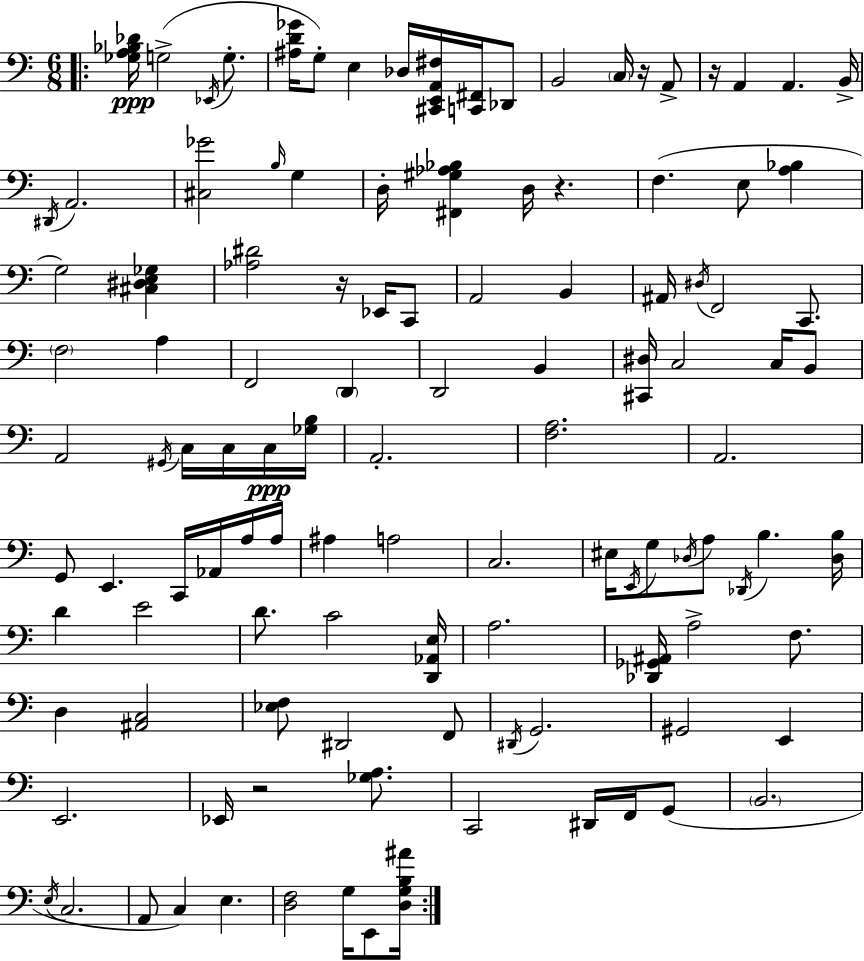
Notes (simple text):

[Gb3,A3,Bb3,Db4]/s G3/h {Eb2/s} G3/e. [A#3,D4,Gb4]/s G3/e E3/q Db3/s [C#2,E2,A2,F#3]/s [C2,F#2]/s Db2/e B2/h C3/s R/s A2/e R/s A2/q A2/q. B2/s {D#2/s} A2/h. [C#3,Gb4]/h {B3/s} G3/q D3/s [F#2,G#3,Ab3,Bb3]/q D3/s R/q. F3/q. E3/e [A3,Bb3]/q G3/h [C#3,D#3,E3,Gb3]/q [Ab3,D#4]/h R/s Eb2/s C2/e A2/h B2/q A#2/s {D#3/s} F2/h C2/e. F3/h A3/q F2/h D2/q D2/h B2/q [C#2,D#3]/s C3/h C3/s B2/e A2/h {G#2/s} C3/s C3/s C3/s [Gb3,B3]/s A2/h. [F3,A3]/h. A2/h. G2/e E2/q. C2/s Ab2/s A3/s A3/s A#3/q A3/h C3/h. E#3/s {E2/s} G3/e {Db3/s} A3/e {Db2/s} B3/q. [Db3,B3]/s D4/q E4/h D4/e. C4/h [D2,Ab2,E3]/s A3/h. [Db2,Gb2,A#2]/s A3/h F3/e. D3/q [A#2,C3]/h [Eb3,F3]/e D#2/h F2/e {D#2/s} G2/h. G#2/h E2/q E2/h. Eb2/s R/h [Gb3,A3]/e. C2/h D#2/s F2/s G2/e B2/h. {E3/s} C3/h. A2/e C3/q E3/q. [D3,F3]/h G3/s E2/e [D3,G3,B3,A#4]/s